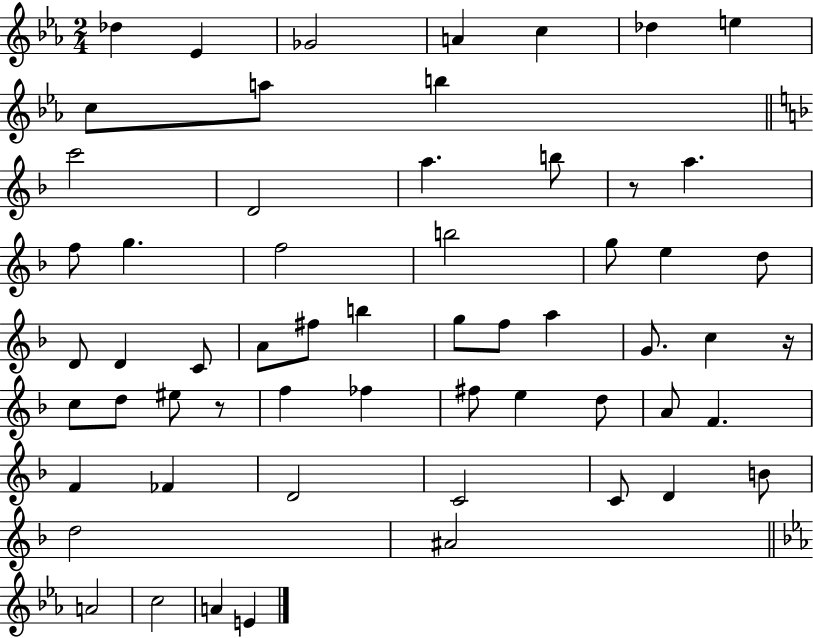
Db5/q Eb4/q Gb4/h A4/q C5/q Db5/q E5/q C5/e A5/e B5/q C6/h D4/h A5/q. B5/e R/e A5/q. F5/e G5/q. F5/h B5/h G5/e E5/q D5/e D4/e D4/q C4/e A4/e F#5/e B5/q G5/e F5/e A5/q G4/e. C5/q R/s C5/e D5/e E#5/e R/e F5/q Fb5/q F#5/e E5/q D5/e A4/e F4/q. F4/q Fb4/q D4/h C4/h C4/e D4/q B4/e D5/h A#4/h A4/h C5/h A4/q E4/q